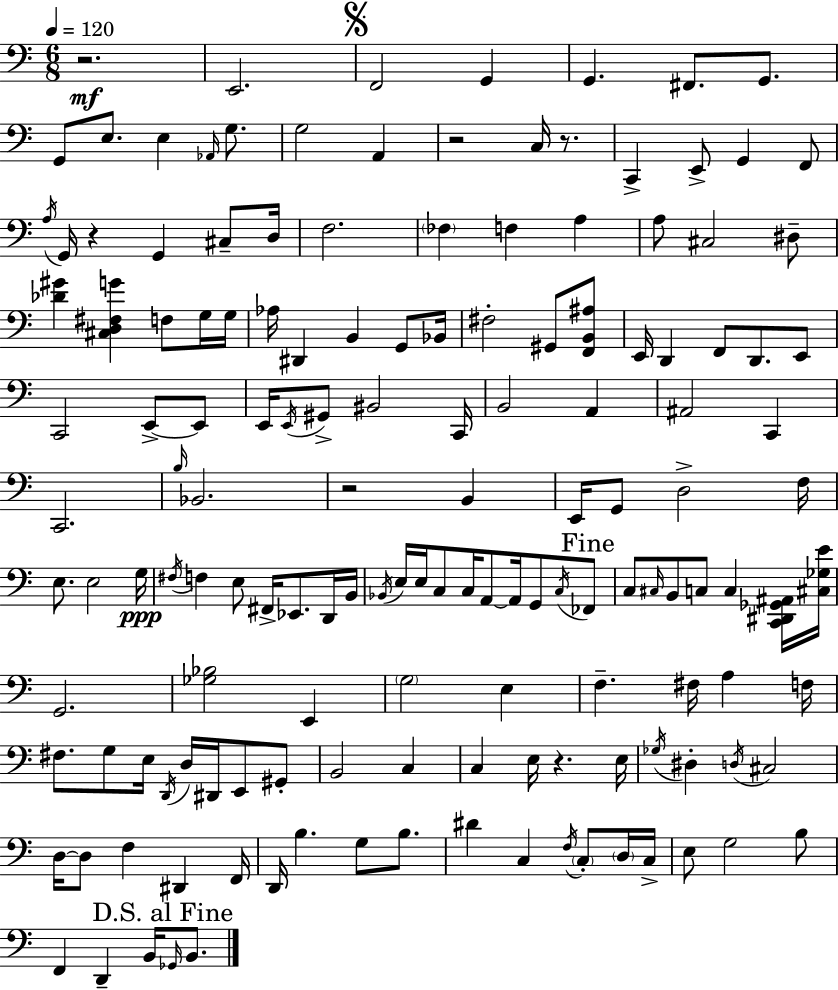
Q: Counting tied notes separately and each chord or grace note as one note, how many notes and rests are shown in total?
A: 150